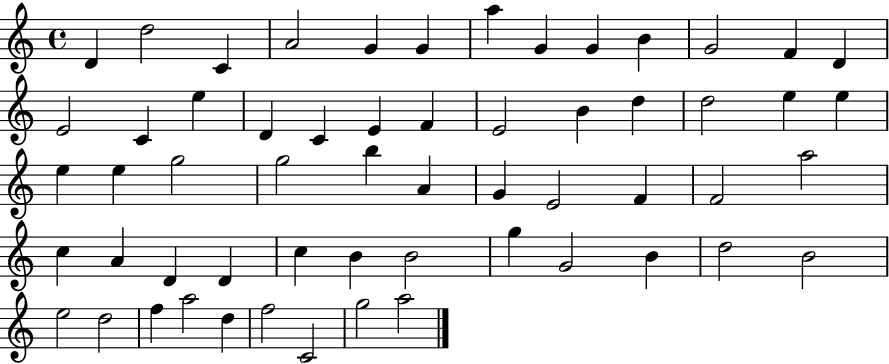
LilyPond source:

{
  \clef treble
  \time 4/4
  \defaultTimeSignature
  \key c \major
  d'4 d''2 c'4 | a'2 g'4 g'4 | a''4 g'4 g'4 b'4 | g'2 f'4 d'4 | \break e'2 c'4 e''4 | d'4 c'4 e'4 f'4 | e'2 b'4 d''4 | d''2 e''4 e''4 | \break e''4 e''4 g''2 | g''2 b''4 a'4 | g'4 e'2 f'4 | f'2 a''2 | \break c''4 a'4 d'4 d'4 | c''4 b'4 b'2 | g''4 g'2 b'4 | d''2 b'2 | \break e''2 d''2 | f''4 a''2 d''4 | f''2 c'2 | g''2 a''2 | \break \bar "|."
}